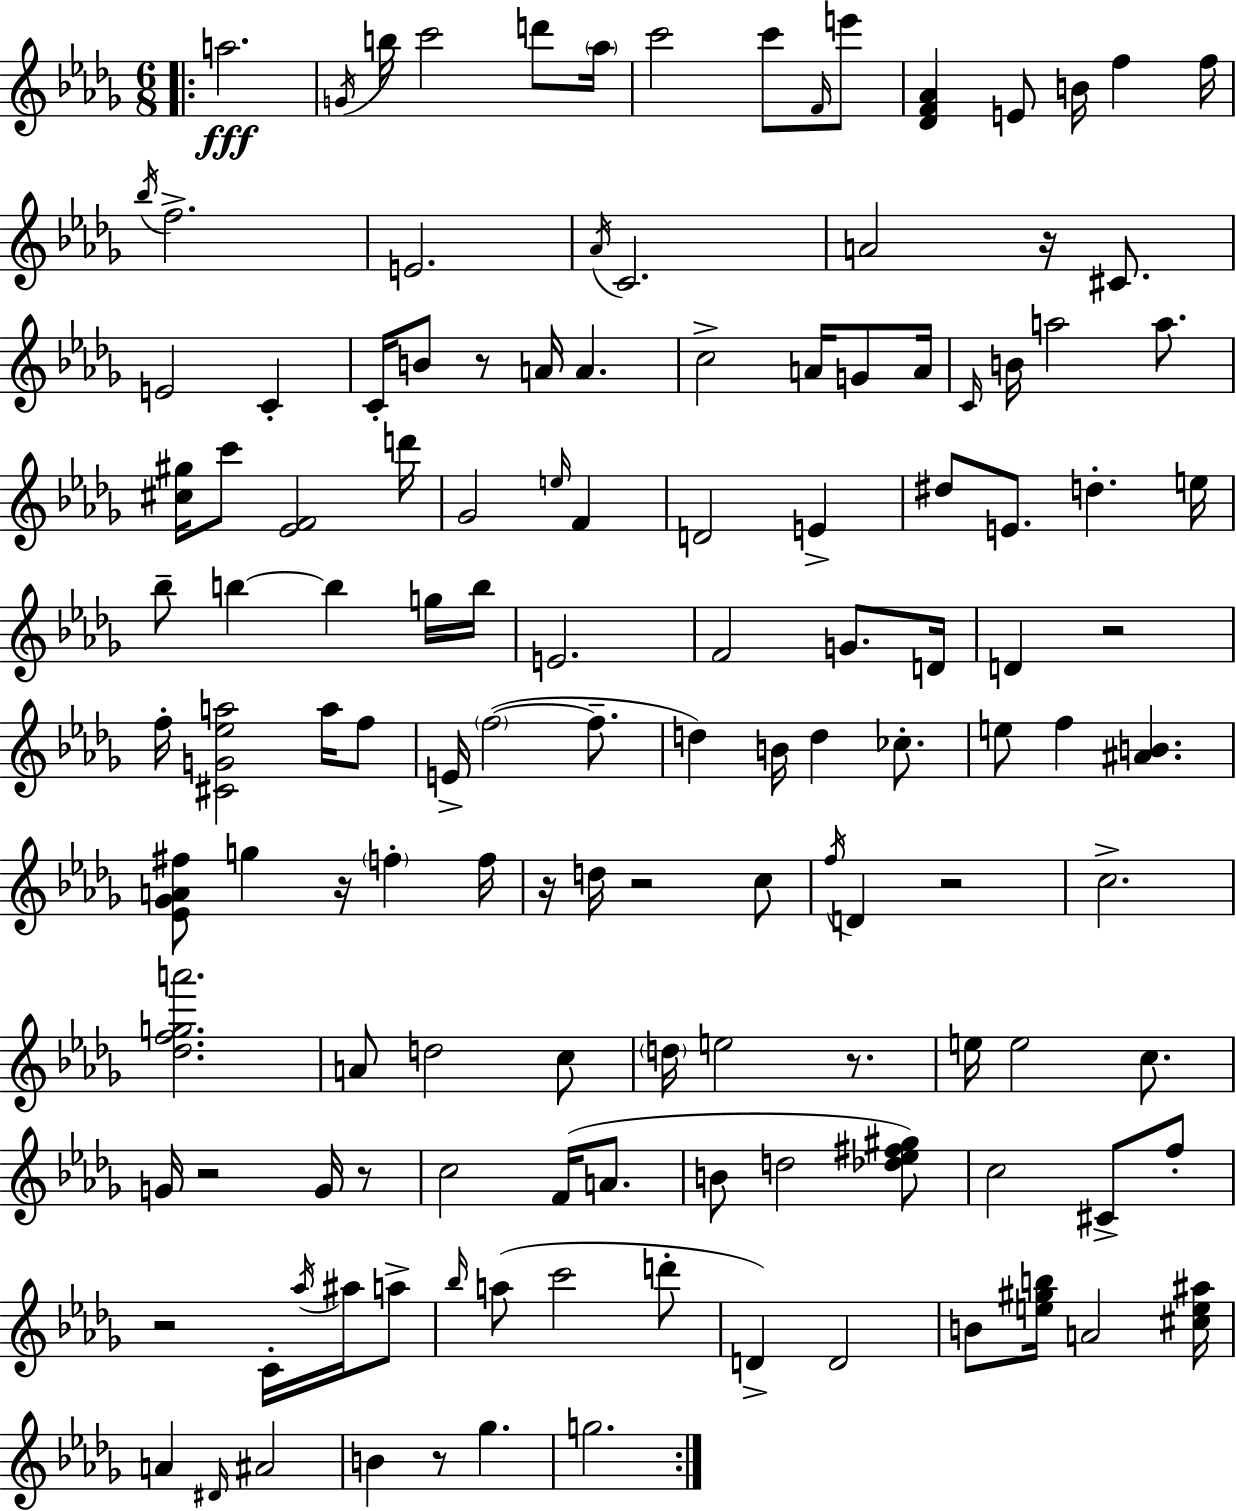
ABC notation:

X:1
T:
M:6/8
L:1/8
K:Bbm
|: !fff!=a6 | {/=G/2} =b/2 c'4 =d' a/2 | c'4 c' {F/2} =e' | [DFA]2 =E =B/2 f2 f/2 |
{/b/2} !accent!f6 | =E6 | {/A/2} C6 | =A4 z/2 ^C3/2 |
=E4 .C2 | .C/2 =B z =A/2 =A3 | !accent!c4 =A/2 =G =A/2 | {C/2} =B/2 =a4 =a3/2 |
[^c^g]/2 =c' [EF]4 =d'/2 | G4 {=e/2} F2 | =D4 !accent!=E2 | ^d =E3/2 .=d3 =e/2 |
!tenuto!b =b2- =b2 =g/2 =b/2 | =E6 | F4 =G3/2 =D/2 | =D2 z4 |
.f/2 [^C=Ge=a]4 =a/2 f | !accent!=E/2 (f4- !tenuto!f3/2 | =d2) =B/2 =d2 ._c3/2 | =e f2 [^A=B]3 |
[EG=A^f] =g2 z/2 .=f2 =f/2 | z/2 =d/2 z4 c | {/f/2} =D2 z4 | !accent!c6 |
[df=g=a']6 | =A =d4 c | =d/2 =e4 z3/2 | =e/2 =e4 c3/2 |
=G/2 z4 =G/2 z | c4 (F/2 =A3/2 | =B =d4 [_de^f^g]) | c4 !accent!^C .f |
z4 .C/2 {/a/2} ^a/2 !accent!=a | {b/2} (=a c'4 .=d' | !accent!=D2) =D4 | =B [=e^g=b]/2 =A4 [^c=e^a]/2 |
=A2 {^D/2} ^A4 | =B2 z g3 | =g6 :|